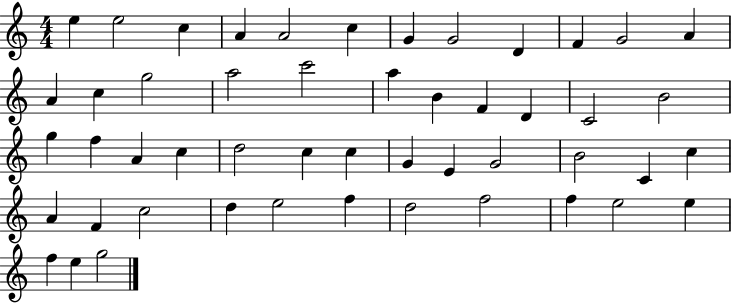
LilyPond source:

{
  \clef treble
  \numericTimeSignature
  \time 4/4
  \key c \major
  e''4 e''2 c''4 | a'4 a'2 c''4 | g'4 g'2 d'4 | f'4 g'2 a'4 | \break a'4 c''4 g''2 | a''2 c'''2 | a''4 b'4 f'4 d'4 | c'2 b'2 | \break g''4 f''4 a'4 c''4 | d''2 c''4 c''4 | g'4 e'4 g'2 | b'2 c'4 c''4 | \break a'4 f'4 c''2 | d''4 e''2 f''4 | d''2 f''2 | f''4 e''2 e''4 | \break f''4 e''4 g''2 | \bar "|."
}